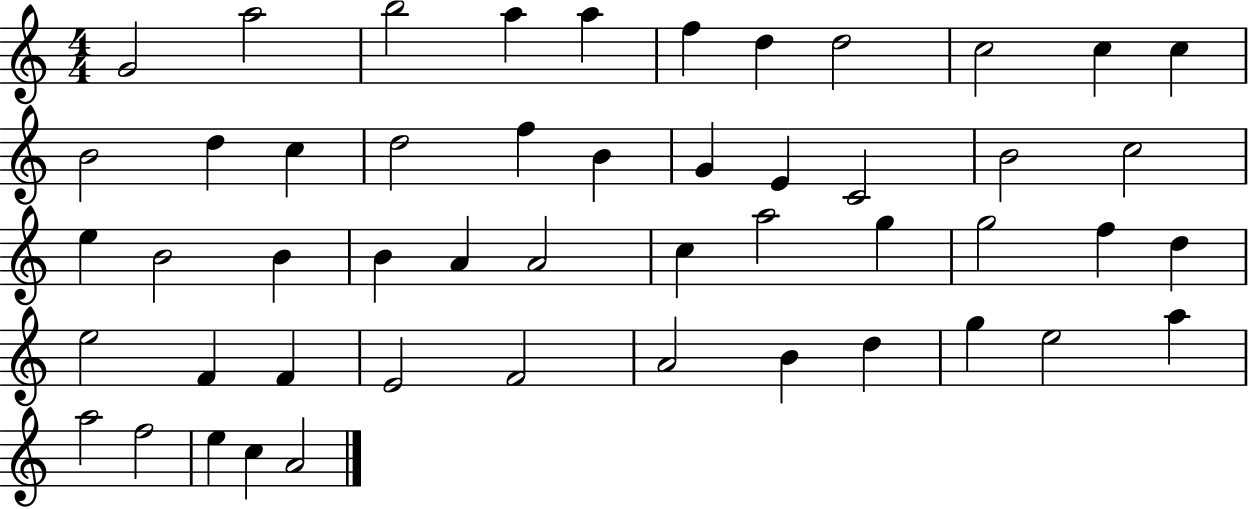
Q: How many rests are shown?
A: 0